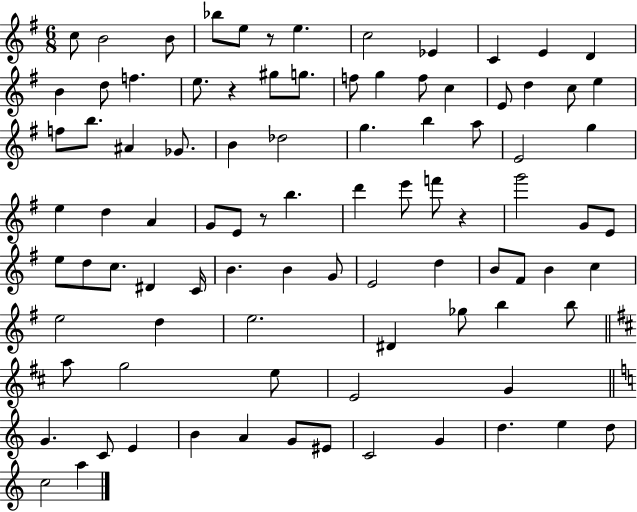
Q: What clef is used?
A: treble